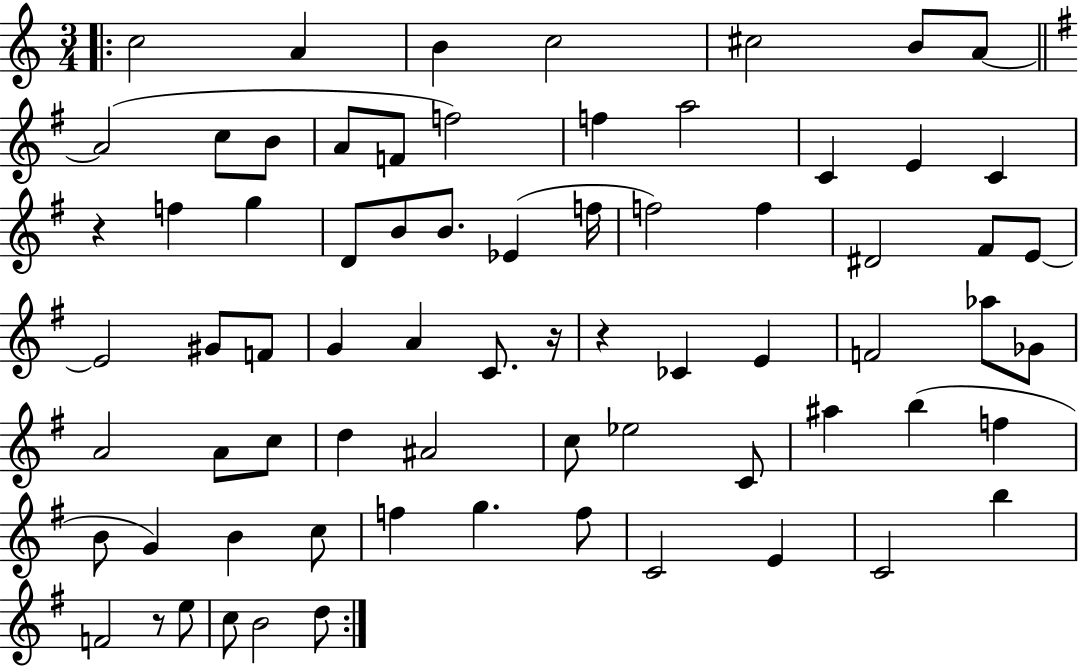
C5/h A4/q B4/q C5/h C#5/h B4/e A4/e A4/h C5/e B4/e A4/e F4/e F5/h F5/q A5/h C4/q E4/q C4/q R/q F5/q G5/q D4/e B4/e B4/e. Eb4/q F5/s F5/h F5/q D#4/h F#4/e E4/e E4/h G#4/e F4/e G4/q A4/q C4/e. R/s R/q Cb4/q E4/q F4/h Ab5/e Gb4/e A4/h A4/e C5/e D5/q A#4/h C5/e Eb5/h C4/e A#5/q B5/q F5/q B4/e G4/q B4/q C5/e F5/q G5/q. F5/e C4/h E4/q C4/h B5/q F4/h R/e E5/e C5/e B4/h D5/e